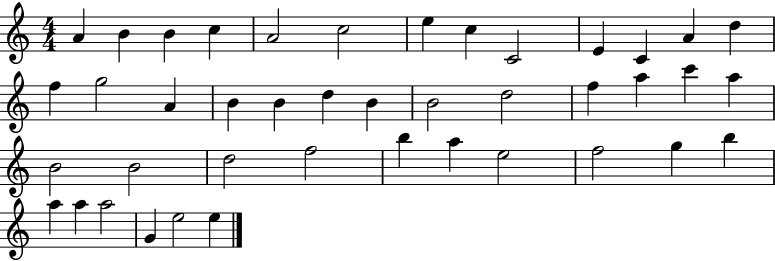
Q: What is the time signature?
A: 4/4